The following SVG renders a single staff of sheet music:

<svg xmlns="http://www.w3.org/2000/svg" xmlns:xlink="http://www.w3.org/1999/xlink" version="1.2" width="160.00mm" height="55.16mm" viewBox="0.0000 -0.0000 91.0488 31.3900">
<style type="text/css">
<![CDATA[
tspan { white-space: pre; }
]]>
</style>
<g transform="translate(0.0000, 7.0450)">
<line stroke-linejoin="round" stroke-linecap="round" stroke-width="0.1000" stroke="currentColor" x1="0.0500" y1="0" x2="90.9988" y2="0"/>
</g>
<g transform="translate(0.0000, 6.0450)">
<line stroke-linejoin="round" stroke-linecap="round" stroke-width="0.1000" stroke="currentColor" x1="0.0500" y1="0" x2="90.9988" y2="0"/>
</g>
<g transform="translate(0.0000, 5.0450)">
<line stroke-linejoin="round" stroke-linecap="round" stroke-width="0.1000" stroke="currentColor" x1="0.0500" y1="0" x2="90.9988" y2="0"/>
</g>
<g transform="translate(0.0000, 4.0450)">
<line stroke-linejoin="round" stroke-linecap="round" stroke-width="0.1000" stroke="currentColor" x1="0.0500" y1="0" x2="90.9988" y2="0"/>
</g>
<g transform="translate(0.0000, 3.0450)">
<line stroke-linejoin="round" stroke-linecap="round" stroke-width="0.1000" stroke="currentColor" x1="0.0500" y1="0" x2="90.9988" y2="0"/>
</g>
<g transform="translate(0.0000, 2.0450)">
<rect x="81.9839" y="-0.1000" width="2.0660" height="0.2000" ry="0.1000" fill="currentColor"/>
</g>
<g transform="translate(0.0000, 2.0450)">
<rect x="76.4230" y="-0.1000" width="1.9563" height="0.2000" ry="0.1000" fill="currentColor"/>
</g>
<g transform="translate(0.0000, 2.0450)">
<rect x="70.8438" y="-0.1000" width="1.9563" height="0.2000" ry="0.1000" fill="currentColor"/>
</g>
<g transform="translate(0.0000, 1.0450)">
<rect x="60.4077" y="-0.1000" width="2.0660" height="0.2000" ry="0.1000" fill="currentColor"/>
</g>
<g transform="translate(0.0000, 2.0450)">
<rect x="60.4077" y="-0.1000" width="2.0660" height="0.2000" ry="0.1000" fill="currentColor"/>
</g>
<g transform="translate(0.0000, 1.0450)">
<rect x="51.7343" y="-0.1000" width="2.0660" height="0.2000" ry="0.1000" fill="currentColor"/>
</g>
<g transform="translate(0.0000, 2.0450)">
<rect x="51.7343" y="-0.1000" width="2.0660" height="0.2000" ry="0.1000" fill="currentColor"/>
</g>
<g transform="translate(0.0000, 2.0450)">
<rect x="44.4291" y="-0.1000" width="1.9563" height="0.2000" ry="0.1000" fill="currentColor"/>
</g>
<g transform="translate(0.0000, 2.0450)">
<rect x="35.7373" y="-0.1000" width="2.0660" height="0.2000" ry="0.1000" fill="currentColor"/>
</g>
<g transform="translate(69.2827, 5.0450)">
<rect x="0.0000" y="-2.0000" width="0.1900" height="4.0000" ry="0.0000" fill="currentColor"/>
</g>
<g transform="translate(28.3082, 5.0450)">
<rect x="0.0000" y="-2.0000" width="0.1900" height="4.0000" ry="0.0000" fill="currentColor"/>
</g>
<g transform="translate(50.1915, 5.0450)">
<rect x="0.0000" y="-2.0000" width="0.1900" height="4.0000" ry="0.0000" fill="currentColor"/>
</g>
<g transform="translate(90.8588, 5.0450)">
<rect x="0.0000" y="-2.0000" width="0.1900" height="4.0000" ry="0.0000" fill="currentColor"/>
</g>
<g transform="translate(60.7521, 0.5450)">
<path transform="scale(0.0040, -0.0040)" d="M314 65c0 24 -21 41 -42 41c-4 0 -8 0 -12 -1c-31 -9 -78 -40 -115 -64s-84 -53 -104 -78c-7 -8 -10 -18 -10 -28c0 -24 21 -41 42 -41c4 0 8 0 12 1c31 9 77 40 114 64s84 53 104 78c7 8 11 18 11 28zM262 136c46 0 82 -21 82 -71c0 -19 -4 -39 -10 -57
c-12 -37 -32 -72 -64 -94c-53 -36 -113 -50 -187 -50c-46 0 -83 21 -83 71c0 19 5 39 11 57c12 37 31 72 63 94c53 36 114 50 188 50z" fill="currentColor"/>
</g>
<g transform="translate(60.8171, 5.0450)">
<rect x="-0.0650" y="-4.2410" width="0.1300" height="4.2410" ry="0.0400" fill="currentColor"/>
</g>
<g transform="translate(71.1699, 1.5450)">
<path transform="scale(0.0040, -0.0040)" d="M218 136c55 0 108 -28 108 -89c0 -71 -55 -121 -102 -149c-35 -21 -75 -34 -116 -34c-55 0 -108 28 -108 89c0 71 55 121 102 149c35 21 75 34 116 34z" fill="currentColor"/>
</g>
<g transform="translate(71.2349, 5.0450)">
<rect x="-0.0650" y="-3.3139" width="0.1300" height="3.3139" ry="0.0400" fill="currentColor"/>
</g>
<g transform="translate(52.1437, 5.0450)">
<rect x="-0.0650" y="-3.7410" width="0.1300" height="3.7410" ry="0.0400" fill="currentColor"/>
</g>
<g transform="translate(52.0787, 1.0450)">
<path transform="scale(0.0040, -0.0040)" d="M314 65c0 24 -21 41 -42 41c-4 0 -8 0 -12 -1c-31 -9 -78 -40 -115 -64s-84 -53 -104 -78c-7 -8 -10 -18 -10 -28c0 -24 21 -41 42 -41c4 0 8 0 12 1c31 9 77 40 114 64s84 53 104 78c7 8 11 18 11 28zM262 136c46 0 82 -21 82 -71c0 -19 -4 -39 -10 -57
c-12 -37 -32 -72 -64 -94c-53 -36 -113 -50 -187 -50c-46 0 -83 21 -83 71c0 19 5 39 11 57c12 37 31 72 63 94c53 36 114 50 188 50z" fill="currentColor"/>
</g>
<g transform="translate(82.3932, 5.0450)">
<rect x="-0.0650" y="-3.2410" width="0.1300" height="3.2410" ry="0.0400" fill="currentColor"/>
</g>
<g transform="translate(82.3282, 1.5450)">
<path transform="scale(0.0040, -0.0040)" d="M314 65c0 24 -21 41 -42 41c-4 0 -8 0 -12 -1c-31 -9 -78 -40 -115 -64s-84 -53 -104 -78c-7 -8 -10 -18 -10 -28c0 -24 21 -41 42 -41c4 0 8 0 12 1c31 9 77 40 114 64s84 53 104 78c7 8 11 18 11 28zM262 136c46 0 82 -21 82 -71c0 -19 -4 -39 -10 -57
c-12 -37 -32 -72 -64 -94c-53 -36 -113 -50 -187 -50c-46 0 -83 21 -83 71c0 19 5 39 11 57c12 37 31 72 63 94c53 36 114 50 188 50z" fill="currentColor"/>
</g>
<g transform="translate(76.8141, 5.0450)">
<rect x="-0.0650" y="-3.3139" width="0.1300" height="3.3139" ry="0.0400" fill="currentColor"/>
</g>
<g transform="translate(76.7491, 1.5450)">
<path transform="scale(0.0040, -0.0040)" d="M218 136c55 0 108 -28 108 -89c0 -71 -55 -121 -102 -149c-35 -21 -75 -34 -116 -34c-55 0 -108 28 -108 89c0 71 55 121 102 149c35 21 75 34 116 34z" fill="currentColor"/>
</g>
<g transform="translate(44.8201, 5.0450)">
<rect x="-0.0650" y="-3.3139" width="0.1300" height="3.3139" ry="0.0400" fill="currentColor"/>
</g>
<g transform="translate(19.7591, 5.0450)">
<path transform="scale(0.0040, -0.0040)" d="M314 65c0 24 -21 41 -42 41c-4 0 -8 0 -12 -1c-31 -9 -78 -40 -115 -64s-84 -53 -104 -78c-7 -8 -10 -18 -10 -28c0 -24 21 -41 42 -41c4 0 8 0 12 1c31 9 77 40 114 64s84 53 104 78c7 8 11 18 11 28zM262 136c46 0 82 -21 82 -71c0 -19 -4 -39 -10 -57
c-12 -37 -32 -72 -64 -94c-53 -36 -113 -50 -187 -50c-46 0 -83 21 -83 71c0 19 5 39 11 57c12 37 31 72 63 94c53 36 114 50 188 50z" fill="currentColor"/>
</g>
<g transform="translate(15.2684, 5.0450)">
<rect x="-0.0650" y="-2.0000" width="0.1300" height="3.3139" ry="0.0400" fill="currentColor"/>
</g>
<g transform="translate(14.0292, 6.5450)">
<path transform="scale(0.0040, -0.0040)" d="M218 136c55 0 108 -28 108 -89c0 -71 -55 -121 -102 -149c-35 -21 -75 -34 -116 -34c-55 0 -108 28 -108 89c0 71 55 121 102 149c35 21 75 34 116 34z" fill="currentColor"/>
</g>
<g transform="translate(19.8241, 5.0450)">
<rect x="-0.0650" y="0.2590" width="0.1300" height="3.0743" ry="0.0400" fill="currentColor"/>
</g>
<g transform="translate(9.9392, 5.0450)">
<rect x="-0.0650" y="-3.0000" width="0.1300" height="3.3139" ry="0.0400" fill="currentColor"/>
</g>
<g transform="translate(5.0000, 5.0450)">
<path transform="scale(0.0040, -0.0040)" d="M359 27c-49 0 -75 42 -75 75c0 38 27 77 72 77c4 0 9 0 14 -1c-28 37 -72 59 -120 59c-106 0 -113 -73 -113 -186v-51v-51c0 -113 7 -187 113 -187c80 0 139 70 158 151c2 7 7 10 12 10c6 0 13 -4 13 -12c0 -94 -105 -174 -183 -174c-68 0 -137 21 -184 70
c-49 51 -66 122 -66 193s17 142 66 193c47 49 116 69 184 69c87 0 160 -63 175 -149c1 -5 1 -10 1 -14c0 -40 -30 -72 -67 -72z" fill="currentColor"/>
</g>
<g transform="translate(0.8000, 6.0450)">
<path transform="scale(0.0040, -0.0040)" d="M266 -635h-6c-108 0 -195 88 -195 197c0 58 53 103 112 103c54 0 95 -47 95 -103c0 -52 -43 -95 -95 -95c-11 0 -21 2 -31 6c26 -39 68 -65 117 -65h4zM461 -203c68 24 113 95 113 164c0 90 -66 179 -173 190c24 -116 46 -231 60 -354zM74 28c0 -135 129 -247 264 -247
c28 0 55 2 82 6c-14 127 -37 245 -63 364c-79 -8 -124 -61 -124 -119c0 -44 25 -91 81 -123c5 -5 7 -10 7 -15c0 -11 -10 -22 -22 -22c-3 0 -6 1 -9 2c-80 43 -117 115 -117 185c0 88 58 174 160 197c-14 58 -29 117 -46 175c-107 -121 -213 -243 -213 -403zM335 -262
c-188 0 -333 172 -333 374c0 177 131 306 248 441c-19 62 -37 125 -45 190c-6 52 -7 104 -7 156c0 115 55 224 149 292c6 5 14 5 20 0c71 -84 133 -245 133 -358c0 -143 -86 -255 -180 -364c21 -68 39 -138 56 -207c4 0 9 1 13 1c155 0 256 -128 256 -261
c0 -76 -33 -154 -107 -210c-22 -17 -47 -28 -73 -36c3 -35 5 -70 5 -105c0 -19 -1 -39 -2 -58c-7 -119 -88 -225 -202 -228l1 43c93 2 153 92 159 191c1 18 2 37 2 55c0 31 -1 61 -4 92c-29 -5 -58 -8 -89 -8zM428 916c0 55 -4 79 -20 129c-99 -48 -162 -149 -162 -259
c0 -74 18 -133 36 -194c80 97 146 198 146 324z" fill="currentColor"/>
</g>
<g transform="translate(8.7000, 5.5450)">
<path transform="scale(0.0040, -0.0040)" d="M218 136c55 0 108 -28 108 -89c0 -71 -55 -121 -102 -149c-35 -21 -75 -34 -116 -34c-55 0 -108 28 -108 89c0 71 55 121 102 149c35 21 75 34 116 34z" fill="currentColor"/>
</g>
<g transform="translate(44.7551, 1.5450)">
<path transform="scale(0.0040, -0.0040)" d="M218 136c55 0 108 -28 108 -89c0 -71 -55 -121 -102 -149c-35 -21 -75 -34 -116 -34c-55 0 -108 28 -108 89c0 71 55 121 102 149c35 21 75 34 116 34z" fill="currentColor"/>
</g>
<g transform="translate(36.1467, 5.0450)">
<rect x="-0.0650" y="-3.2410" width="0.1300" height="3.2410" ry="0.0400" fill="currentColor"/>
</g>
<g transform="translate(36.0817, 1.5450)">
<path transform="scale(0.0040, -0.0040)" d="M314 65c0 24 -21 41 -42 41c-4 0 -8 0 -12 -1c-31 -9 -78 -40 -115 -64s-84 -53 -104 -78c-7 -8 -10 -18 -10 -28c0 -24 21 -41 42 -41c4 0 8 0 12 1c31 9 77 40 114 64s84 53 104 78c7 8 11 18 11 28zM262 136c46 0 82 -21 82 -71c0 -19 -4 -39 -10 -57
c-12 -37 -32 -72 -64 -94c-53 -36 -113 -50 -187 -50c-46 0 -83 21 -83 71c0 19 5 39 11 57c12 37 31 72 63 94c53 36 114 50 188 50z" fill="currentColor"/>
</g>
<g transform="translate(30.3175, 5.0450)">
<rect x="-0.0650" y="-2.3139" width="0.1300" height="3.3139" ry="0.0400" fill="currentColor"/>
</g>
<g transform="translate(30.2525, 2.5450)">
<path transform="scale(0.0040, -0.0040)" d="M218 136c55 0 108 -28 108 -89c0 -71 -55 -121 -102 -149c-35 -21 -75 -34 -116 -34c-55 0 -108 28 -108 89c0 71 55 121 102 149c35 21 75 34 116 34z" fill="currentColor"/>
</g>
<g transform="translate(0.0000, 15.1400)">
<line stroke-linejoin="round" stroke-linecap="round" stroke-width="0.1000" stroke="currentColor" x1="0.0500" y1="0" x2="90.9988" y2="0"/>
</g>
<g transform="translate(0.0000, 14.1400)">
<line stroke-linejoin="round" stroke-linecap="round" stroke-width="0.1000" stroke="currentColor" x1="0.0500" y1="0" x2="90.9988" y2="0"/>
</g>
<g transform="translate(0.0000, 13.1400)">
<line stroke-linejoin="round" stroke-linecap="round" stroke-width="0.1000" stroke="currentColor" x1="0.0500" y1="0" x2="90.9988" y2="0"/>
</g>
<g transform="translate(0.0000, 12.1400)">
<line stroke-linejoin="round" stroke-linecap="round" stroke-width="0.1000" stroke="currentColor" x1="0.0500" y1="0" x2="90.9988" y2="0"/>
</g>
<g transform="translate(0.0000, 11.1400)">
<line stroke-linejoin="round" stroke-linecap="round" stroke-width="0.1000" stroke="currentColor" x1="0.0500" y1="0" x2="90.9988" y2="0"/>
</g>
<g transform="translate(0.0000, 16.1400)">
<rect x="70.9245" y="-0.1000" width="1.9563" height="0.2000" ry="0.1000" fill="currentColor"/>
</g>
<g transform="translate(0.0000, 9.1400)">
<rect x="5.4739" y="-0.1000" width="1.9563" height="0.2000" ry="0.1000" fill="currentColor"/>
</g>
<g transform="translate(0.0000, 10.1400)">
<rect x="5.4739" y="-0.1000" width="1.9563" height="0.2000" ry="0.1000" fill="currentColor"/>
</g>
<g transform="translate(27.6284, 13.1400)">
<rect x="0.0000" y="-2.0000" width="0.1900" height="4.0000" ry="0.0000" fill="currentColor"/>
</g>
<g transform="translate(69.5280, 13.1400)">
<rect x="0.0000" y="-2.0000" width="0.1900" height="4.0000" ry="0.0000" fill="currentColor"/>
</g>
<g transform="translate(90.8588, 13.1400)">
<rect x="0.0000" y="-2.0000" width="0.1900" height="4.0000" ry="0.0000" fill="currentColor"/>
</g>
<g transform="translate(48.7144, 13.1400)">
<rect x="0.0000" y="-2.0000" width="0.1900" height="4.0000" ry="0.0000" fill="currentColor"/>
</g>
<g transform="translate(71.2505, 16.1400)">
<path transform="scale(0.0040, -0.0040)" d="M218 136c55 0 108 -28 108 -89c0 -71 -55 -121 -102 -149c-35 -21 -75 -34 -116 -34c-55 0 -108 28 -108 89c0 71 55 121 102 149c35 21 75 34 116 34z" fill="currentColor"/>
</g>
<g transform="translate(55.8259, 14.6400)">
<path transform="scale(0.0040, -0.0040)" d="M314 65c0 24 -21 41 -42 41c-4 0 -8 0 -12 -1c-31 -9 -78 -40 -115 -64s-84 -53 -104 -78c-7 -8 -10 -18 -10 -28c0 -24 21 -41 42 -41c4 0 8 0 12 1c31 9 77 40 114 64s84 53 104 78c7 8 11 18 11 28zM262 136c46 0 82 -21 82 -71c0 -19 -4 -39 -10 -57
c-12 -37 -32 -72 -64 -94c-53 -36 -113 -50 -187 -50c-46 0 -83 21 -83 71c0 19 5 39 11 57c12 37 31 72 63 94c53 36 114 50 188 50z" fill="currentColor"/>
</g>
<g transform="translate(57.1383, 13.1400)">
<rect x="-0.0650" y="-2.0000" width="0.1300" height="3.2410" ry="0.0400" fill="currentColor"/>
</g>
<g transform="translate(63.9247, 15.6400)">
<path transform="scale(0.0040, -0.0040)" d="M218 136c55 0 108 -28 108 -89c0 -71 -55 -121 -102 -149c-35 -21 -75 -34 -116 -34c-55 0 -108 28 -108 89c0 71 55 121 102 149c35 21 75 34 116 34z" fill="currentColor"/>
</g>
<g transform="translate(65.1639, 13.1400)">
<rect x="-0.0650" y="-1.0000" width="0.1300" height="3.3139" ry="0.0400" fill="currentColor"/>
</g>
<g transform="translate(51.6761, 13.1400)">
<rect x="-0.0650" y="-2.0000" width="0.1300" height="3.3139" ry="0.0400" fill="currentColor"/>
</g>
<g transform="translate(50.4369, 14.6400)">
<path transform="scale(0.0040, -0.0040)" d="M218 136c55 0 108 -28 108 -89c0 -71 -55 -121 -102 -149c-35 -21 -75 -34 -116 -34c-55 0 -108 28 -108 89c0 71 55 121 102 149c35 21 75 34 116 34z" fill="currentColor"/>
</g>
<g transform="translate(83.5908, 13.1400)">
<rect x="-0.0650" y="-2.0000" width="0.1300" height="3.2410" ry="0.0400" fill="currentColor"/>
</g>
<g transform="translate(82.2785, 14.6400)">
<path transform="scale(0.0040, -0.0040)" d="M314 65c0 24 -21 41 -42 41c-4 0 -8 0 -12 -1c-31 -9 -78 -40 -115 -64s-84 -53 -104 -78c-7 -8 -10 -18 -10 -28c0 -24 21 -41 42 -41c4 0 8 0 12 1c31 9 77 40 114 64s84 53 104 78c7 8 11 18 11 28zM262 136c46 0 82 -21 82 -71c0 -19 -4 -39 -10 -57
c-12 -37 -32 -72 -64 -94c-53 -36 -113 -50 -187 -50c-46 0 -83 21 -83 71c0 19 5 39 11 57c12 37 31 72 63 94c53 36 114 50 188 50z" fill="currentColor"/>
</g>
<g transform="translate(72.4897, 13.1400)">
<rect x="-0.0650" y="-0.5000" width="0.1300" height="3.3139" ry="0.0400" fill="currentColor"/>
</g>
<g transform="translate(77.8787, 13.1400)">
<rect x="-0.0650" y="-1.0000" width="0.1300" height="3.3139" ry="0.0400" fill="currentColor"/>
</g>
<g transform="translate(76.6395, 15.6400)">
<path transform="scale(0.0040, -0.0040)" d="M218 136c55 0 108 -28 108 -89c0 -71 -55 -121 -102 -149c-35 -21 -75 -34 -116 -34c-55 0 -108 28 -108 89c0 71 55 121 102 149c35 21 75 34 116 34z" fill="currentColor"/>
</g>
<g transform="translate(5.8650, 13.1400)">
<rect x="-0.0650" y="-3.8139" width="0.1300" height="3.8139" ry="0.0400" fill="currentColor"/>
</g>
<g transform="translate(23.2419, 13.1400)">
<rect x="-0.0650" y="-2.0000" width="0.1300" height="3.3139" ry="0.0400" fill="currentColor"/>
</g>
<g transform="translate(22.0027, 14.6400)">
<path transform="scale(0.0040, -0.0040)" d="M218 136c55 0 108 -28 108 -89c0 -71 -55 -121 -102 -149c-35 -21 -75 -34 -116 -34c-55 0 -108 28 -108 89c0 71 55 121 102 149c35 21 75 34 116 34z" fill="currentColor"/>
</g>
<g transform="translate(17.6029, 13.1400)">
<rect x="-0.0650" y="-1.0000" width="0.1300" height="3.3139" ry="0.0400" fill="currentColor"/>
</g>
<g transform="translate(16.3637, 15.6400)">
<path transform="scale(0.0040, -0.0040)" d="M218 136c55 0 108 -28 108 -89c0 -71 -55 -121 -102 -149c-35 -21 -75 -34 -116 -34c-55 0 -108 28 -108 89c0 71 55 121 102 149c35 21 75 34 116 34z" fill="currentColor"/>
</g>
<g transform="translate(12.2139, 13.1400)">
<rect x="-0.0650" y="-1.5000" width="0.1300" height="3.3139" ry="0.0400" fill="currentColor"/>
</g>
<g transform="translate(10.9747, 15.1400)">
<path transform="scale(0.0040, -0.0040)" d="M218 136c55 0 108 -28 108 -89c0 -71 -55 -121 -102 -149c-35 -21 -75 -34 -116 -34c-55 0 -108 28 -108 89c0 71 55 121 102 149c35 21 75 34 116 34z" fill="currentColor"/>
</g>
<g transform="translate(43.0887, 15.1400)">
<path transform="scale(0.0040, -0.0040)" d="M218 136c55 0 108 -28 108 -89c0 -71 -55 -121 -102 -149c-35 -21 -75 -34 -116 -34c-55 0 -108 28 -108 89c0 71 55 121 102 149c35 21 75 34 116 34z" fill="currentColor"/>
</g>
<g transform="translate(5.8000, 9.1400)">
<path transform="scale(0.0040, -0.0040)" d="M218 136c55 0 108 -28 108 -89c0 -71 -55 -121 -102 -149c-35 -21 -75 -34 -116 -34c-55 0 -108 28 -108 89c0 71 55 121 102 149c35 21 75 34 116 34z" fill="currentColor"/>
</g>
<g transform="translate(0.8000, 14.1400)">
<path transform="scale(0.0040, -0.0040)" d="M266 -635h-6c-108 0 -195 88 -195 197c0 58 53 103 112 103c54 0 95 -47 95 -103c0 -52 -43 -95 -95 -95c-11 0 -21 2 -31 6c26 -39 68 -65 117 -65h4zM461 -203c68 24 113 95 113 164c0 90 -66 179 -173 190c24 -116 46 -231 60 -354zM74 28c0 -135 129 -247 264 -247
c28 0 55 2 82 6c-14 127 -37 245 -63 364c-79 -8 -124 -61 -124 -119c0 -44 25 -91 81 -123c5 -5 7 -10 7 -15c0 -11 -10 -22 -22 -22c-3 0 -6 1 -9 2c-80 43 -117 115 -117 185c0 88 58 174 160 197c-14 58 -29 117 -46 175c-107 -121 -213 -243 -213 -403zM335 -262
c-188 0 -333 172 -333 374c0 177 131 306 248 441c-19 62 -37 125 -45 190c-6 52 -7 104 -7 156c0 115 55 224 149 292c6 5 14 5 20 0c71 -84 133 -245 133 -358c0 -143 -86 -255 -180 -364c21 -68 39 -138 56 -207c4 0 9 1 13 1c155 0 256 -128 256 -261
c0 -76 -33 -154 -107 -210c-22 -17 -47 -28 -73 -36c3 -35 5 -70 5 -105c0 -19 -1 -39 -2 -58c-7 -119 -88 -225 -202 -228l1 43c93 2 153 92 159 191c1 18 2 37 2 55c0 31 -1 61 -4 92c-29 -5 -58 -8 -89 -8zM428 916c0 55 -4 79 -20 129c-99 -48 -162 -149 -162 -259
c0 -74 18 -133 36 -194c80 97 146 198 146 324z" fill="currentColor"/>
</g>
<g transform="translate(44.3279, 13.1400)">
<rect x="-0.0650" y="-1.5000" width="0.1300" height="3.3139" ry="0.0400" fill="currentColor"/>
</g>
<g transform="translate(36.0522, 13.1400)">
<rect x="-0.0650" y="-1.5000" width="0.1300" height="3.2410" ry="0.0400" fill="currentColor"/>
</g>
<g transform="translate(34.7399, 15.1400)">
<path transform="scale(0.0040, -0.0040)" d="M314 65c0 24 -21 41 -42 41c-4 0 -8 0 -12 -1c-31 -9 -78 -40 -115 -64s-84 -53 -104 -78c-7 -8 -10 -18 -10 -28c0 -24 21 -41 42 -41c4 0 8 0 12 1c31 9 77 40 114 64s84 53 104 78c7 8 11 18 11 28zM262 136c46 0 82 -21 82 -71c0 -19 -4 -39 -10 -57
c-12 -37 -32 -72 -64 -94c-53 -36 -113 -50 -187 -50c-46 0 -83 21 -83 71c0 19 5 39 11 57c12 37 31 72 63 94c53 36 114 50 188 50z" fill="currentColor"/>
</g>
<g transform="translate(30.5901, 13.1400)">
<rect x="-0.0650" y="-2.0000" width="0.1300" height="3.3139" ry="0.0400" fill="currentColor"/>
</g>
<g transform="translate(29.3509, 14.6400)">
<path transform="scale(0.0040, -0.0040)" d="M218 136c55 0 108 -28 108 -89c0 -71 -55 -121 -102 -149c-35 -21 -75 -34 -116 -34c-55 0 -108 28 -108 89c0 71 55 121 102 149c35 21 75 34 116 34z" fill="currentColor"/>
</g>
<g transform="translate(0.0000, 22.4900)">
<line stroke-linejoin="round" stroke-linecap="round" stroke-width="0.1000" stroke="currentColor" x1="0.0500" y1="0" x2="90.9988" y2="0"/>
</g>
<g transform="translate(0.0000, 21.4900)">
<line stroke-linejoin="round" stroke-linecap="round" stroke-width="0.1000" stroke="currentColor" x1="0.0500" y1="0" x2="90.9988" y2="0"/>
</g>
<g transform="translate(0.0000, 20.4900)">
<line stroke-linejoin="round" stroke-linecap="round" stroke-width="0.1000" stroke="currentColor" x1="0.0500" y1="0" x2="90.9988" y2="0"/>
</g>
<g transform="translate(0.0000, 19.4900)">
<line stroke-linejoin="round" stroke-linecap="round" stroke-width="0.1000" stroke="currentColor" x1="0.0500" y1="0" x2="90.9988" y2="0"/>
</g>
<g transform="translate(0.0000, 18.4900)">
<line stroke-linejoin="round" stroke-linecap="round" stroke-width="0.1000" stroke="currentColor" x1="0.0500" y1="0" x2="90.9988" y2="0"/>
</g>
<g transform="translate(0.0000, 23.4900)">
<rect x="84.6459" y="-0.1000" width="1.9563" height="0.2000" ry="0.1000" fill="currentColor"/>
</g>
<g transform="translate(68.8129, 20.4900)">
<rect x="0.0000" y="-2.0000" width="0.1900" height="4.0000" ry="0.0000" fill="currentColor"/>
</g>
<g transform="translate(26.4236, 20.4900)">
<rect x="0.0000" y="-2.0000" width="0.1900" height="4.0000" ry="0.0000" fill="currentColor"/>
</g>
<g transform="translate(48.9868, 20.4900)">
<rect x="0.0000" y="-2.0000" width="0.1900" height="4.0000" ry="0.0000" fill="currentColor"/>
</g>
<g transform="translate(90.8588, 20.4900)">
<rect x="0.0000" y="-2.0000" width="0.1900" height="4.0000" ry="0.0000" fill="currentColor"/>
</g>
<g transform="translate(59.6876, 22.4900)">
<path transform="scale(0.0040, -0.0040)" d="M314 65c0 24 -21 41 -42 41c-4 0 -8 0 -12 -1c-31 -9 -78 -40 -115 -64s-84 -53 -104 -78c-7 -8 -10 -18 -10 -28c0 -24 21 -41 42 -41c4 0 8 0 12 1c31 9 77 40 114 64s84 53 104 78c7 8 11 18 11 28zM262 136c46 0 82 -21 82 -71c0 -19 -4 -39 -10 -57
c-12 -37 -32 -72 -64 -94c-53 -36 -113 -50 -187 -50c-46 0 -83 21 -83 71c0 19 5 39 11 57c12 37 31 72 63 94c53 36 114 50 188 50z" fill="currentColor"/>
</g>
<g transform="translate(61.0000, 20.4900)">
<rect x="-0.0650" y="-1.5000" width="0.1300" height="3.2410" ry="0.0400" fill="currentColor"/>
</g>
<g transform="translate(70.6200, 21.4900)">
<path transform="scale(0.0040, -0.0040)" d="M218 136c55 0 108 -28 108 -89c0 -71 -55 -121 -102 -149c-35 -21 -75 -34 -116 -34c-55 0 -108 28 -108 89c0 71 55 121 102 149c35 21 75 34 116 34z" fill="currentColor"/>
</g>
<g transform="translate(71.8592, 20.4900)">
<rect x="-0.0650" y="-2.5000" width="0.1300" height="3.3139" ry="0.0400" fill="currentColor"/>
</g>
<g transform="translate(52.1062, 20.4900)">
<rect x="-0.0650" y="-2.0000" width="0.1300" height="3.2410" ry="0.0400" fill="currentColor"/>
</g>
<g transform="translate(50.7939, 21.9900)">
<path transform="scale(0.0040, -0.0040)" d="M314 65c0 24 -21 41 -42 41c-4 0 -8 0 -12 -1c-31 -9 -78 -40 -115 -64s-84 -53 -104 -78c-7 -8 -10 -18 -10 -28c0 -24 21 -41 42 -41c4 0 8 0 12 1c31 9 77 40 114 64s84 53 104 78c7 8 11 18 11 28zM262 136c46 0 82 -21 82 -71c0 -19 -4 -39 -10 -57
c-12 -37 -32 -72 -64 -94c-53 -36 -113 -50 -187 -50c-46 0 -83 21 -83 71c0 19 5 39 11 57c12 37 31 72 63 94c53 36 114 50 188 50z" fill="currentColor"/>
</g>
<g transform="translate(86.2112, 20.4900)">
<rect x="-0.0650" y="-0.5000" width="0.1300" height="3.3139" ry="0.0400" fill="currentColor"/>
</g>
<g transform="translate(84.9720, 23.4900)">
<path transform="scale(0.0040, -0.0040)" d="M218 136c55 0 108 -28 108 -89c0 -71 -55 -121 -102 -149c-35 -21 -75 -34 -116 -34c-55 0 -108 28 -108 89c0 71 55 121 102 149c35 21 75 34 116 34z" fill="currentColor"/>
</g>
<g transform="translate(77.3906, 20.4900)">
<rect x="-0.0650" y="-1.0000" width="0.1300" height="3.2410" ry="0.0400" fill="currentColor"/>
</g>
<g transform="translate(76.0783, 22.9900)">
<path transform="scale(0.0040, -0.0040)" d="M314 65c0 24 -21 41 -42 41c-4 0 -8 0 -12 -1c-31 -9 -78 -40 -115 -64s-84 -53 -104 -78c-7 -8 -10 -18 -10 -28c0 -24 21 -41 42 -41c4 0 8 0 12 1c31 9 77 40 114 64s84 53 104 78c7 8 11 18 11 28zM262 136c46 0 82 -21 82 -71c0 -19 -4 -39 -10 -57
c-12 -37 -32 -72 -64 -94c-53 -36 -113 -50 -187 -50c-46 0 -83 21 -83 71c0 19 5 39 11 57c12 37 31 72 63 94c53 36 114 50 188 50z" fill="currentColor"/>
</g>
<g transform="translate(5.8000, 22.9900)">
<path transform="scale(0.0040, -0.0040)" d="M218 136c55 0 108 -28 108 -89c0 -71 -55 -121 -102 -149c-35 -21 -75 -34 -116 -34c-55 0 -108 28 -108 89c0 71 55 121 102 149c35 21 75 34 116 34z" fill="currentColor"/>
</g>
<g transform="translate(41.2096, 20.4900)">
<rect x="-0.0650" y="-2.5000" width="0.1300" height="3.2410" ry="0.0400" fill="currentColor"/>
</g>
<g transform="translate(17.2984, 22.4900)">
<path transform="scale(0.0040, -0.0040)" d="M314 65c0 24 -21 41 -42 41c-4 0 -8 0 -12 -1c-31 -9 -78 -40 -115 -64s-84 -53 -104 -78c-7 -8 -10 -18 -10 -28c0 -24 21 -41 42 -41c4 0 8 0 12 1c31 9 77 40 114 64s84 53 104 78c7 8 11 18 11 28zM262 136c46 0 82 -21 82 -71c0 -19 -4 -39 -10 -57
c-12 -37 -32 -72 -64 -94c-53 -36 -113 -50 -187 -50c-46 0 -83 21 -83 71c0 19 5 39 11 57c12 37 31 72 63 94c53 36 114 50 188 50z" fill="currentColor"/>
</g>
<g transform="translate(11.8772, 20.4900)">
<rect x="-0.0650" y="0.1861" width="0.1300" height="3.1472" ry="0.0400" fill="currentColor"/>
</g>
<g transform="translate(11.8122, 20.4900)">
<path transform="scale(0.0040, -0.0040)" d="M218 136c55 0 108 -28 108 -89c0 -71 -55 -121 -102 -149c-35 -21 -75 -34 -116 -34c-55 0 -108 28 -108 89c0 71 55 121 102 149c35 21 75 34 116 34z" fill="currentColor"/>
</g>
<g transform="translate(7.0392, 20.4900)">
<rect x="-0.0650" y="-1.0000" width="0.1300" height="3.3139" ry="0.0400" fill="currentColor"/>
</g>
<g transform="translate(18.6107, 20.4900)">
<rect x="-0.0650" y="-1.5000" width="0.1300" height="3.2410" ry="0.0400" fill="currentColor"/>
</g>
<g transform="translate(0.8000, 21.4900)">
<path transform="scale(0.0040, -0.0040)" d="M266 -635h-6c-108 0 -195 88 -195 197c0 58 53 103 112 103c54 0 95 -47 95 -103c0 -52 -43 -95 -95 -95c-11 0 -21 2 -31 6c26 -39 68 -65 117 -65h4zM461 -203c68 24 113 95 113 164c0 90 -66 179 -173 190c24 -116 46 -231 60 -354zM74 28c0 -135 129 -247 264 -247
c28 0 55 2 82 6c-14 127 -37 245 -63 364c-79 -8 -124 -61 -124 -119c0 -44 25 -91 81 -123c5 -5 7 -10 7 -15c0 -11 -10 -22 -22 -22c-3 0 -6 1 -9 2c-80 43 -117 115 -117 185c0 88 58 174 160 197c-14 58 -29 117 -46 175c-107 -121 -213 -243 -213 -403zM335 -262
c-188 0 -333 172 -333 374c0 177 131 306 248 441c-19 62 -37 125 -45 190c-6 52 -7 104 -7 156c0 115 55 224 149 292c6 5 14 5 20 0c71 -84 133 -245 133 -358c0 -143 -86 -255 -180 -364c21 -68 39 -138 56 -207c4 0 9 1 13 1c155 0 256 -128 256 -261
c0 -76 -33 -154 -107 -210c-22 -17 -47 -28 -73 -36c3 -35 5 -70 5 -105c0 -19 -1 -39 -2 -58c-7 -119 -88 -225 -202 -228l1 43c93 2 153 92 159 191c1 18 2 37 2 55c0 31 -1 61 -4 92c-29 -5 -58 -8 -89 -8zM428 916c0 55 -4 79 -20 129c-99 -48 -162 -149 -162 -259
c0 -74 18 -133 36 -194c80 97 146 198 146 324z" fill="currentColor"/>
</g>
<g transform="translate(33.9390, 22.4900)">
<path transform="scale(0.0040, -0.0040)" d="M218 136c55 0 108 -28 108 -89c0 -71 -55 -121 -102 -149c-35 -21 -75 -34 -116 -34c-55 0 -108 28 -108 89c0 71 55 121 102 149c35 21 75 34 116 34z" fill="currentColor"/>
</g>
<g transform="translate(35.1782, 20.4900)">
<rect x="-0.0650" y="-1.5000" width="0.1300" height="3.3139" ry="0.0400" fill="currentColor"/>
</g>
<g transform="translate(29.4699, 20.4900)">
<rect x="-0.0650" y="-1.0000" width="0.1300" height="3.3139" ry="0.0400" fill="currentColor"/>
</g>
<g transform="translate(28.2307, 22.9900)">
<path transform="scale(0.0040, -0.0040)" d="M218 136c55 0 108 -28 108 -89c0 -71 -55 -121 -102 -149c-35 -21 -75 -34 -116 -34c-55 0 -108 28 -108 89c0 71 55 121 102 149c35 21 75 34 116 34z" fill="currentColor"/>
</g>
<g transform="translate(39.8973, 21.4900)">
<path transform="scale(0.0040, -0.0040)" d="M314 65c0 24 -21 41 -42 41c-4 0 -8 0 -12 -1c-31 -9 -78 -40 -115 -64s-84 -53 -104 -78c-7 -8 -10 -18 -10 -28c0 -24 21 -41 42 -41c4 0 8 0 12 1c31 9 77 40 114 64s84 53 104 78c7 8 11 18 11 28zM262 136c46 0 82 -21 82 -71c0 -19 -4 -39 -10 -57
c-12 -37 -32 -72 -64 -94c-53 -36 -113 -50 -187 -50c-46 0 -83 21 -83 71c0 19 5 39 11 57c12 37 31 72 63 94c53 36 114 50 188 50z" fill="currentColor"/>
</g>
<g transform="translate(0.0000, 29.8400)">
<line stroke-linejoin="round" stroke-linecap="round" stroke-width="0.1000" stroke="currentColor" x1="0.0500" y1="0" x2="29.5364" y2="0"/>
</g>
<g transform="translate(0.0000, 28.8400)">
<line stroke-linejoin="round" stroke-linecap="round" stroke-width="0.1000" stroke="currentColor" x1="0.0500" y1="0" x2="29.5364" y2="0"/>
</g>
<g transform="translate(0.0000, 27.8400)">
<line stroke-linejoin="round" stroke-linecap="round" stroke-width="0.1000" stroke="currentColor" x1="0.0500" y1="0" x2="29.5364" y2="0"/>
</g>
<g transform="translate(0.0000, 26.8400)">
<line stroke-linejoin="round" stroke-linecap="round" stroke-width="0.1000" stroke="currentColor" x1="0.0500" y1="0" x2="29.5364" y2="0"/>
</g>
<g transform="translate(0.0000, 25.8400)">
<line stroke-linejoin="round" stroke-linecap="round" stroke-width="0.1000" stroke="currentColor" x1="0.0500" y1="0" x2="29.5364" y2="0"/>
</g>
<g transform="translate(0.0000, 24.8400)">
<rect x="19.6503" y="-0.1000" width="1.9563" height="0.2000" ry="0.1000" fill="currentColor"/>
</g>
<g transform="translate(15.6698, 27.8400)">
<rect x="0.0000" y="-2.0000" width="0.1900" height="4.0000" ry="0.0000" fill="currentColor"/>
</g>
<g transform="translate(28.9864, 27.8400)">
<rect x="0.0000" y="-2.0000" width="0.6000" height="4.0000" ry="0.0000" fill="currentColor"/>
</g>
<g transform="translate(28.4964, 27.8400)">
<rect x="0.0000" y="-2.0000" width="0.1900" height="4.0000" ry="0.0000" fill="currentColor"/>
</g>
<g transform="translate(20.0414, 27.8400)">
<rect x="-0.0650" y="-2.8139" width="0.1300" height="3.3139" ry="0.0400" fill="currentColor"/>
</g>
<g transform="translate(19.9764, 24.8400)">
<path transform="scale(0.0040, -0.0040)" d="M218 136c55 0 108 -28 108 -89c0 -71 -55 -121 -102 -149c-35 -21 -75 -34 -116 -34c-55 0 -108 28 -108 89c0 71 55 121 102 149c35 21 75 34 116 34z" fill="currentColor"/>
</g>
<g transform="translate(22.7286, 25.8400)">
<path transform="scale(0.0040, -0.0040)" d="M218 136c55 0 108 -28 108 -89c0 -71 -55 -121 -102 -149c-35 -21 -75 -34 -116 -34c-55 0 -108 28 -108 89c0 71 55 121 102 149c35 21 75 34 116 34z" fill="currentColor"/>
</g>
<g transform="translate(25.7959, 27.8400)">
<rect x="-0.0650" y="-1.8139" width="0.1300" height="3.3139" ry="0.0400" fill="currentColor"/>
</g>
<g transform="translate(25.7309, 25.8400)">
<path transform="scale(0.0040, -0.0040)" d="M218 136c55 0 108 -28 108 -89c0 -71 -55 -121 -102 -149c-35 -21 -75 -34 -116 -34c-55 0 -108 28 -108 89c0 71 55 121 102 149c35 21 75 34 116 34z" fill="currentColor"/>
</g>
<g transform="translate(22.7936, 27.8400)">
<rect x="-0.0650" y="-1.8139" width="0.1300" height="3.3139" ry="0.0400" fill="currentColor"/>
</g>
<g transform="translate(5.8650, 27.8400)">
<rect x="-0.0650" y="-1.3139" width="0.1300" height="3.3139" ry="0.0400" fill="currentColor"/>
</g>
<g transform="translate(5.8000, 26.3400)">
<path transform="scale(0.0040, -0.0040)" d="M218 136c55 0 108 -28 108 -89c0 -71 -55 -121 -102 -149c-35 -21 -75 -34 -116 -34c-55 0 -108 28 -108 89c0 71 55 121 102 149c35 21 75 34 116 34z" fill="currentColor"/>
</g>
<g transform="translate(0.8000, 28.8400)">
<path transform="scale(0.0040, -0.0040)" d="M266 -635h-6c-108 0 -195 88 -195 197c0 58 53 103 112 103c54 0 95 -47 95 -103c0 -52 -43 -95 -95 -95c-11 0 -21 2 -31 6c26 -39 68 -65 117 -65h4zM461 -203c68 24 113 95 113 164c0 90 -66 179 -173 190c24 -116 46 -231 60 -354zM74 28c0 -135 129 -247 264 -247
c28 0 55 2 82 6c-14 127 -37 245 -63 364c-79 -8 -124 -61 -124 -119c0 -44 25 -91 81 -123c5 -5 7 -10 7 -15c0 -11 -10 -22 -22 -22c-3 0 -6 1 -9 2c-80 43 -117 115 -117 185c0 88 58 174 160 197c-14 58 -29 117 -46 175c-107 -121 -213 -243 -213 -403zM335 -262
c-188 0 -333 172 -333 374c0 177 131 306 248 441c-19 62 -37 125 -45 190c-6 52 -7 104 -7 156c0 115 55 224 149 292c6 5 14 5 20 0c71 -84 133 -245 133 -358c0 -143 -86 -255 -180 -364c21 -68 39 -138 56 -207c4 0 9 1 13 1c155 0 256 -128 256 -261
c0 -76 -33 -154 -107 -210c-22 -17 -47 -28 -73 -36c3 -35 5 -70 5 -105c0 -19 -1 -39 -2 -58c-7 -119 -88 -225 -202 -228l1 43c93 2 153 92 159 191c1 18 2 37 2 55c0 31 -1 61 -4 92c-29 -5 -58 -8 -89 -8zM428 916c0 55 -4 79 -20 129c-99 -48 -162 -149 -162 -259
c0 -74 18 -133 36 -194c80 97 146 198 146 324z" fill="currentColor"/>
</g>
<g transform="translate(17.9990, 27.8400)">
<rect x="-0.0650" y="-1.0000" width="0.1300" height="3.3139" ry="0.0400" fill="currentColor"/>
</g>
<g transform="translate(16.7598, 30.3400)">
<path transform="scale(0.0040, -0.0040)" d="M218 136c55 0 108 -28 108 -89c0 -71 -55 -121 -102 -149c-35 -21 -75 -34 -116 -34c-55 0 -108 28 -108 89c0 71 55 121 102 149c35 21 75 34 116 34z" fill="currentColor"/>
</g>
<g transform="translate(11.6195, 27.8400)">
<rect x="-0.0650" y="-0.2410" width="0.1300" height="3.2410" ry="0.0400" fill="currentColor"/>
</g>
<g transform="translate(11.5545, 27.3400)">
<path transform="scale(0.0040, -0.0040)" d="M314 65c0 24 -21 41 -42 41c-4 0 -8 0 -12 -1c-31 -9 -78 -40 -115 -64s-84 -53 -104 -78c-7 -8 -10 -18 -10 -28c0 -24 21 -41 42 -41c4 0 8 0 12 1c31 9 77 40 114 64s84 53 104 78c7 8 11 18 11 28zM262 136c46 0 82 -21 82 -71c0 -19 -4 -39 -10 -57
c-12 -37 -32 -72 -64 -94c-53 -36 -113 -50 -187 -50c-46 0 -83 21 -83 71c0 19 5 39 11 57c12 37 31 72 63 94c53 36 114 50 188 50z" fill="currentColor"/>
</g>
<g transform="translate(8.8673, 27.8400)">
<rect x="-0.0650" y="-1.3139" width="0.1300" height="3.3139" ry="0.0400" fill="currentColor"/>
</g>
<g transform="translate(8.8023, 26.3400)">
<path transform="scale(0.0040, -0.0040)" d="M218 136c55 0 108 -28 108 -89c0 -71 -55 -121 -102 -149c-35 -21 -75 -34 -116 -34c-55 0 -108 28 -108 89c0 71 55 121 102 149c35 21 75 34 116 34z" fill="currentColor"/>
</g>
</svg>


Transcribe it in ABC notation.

X:1
T:
M:C
L:1/8
K:C
A2 F2 B4 | g2 b4 b2 | c'4 d'4 | b2 b2 b4 |
c'2 E2 D2 F2 | F2 E4 E2 | F2 F4 D2 | C2 D2 F4 |
D2 B2 E4 | D2 E2 G4 | F4 E4 | G2 D4 C2 |
e2 e2 c4 | D2 a2 f2 f2 |]